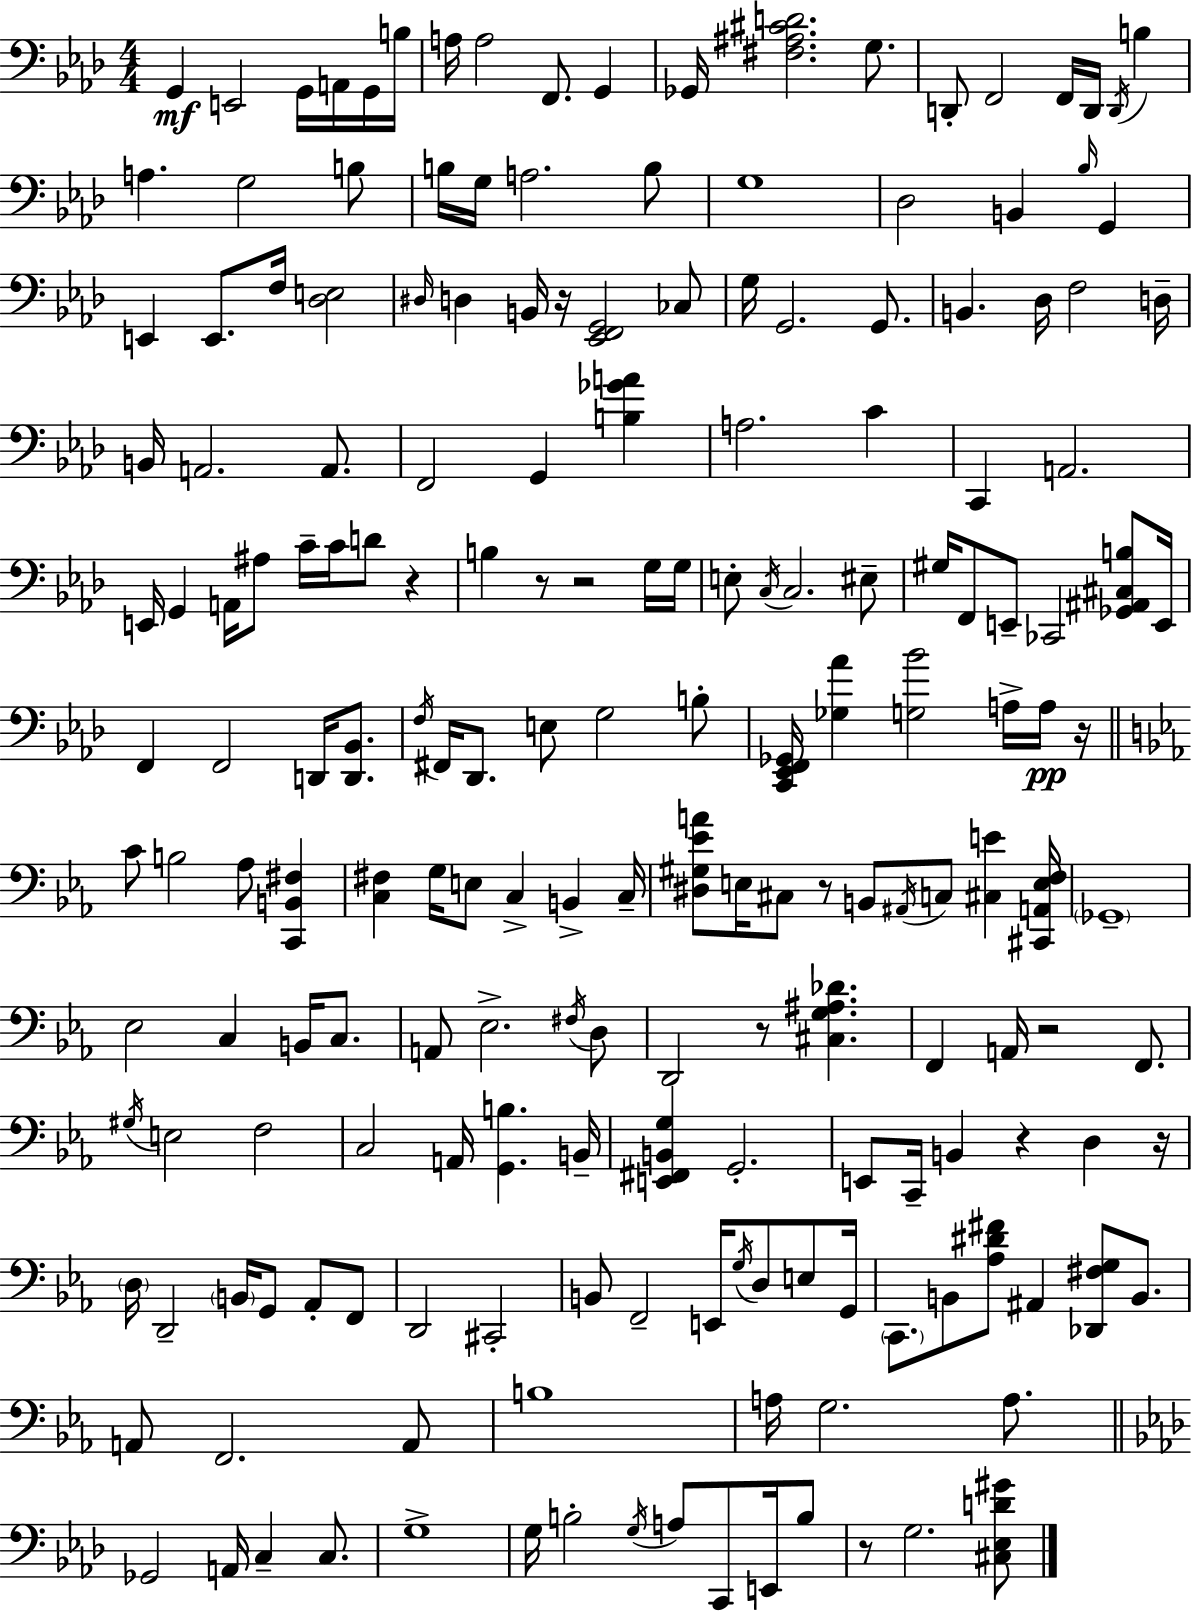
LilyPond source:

{
  \clef bass
  \numericTimeSignature
  \time 4/4
  \key f \minor
  g,4\mf e,2 g,16 a,16 g,16 b16 | a16 a2 f,8. g,4 | ges,16 <fis ais cis' d'>2. g8. | d,8-. f,2 f,16 d,16 \acciaccatura { d,16 } b4 | \break a4. g2 b8 | b16 g16 a2. b8 | g1 | des2 b,4 \grace { bes16 } g,4 | \break e,4 e,8. f16 <des e>2 | \grace { dis16 } d4 b,16 r16 <ees, f, g,>2 ces8 | g16 g,2. g,8. | b,4. des16 f2 d16-- | \break b,16 a,2. a,8. | f,2 g,4 <b ges' a'>4 | a2. c'4 | c,4 a,2. | \break e,16 g,4 a,16 ais8 c'16-- c'16 d'8 r4 | b4 r8 r2 g16 g16 | e8-. \acciaccatura { c16 } c2. eis8-- | gis16 f,8 e,8-- ces,2 <ges, ais, cis b>8 e,16 | \break f,4 f,2 d,16 <d, bes,>8. | \acciaccatura { f16 } fis,16 des,8. e8 g2 b8-. | <c, ees, f, ges,>16 <ges aes'>4 <g bes'>2 a16-> a16\pp r16 | \bar "||" \break \key ees \major c'8 b2 aes8 <c, b, fis>4 | <c fis>4 g16 e8 c4-> b,4-> c16-- | <dis gis ees' a'>8 e16 cis8 r8 b,8 \acciaccatura { ais,16 } c8 <cis e'>4 <cis, a, e f>16 | \parenthesize ges,1-- | \break ees2 c4 b,16 c8. | a,8 ees2.-> \acciaccatura { fis16 } d8 | d,2 r8 <cis g ais des'>4. | f,4 a,16 r2 f,8. | \break \acciaccatura { gis16 } e2 f2 | c2 a,16 <g, b>4. b,16-- | <e, fis, b, g>4 g,2.-. | e,8 c,16-- b,4 r4 d4 r16 | \break \parenthesize d16 d,2-- \parenthesize b,16 g,8 aes,8-. f,8 | d,2 cis,2-. | b,8 f,2-- e,16 \acciaccatura { g16 } d8 e8 g,16 | \parenthesize c,8. b,8 <aes dis' fis'>8 ais,4 <des, fis g>8 b,8. | \break a,8 f,2. a,8 | b1 | a16 g2. a8. | \bar "||" \break \key aes \major ges,2 a,16 c4-- c8. | g1-> | g16 b2-. \acciaccatura { g16 } a8 c,8 e,16 b8 | r8 g2. <cis ees d' gis'>8 | \break \bar "|."
}